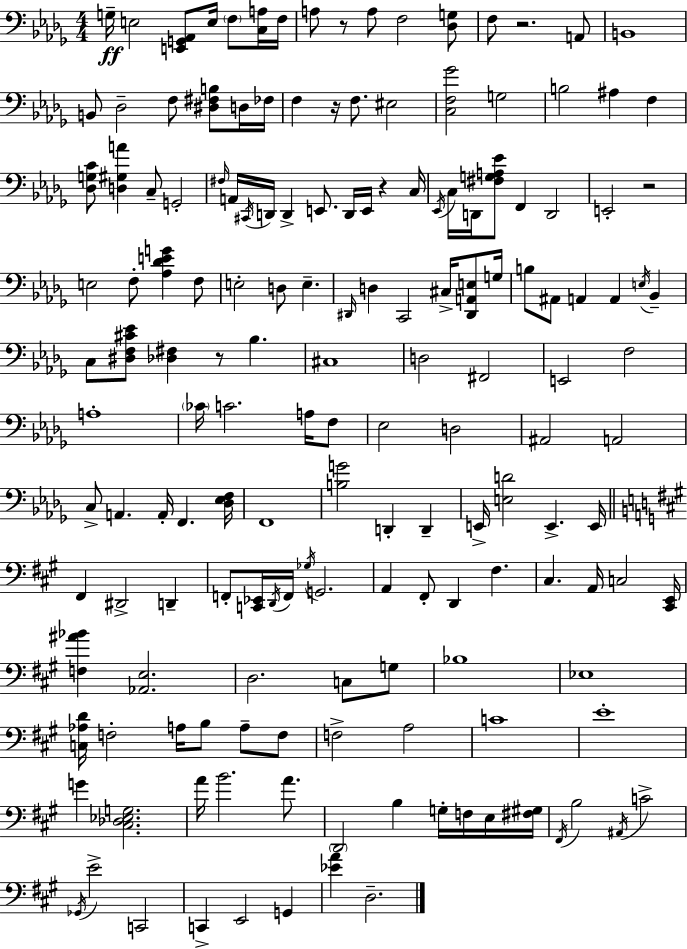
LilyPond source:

{
  \clef bass
  \numericTimeSignature
  \time 4/4
  \key bes \minor
  g16--\ff e2 <e, g, aes,>8 e16 \parenthesize f8 <c a>16 f16 | a8 r8 a8 f2 <des g>8 | f8 r2. a,8 | b,1 | \break b,8 des2-- f8 <dis fis b>8 d16 fes16 | f4 r16 f8. eis2 | <c f ges'>2 g2 | b2 ais4 f4 | \break <des g c'>8 <d gis a'>4 c8-- g,2-. | \grace { fis16 } a,16 \acciaccatura { cis,16 } d,16 d,4-> e,8. d,16 e,16 r4 c16 | \acciaccatura { ees,16 } c16 d,16 <fis g a ees'>8 f,4 d,2 | e,2-. r2 | \break e2 f8-. <aes des' e' g'>4 f8 | e2-. d8 e4.-- | \grace { dis,16 } d4 c,2 cis16-> <dis, a, e>8 g16 | b8 ais,8 a,4 a,4 \acciaccatura { e16 } bes,4-- | \break c8 <dis f cis' ees'>8 <des fis>4 r8 bes4. | cis1 | d2 fis,2 | e,2 f2 | \break a1-. | \parenthesize ces'16 c'2. a16 f8 | ees2 d2 | ais,2 a,2 | \break c8-> a,4. a,16-. f,4. <des ees f>16 | f,1 | <b g'>2 d,4-. d,4-- | e,16-> <e d'>2 e,4.-> e,16 | \break \bar "||" \break \key a \major fis,4 dis,2-> d,4-- | f,8-. <c, ees,>16 \acciaccatura { d,16 } f,16 \acciaccatura { ges16 } g,2. | a,4 fis,8-. d,4 fis4. | cis4. a,16 c2 <cis, e,>16 | \break <f ais' bes'>4 <aes, e>2. | d2. c8 g8 | bes1 | ees1 | \break <c aes d'>16 f2-. a16 b8 a8-- f8 | f2-> a2 | c'1 | e'1-. | \break g'4 <cis des ees g>2. | a'16 b'2. a'8. | \parenthesize d,2 b4 g16-. f16 e16 <fis gis>16 | \acciaccatura { fis,16 } b2 \acciaccatura { ais,16 } c'2-> | \break \acciaccatura { ges,16 } e'2-> c,2 | c,4-> e,2 g,4 | <ees' a'>4 d2.-- | \bar "|."
}